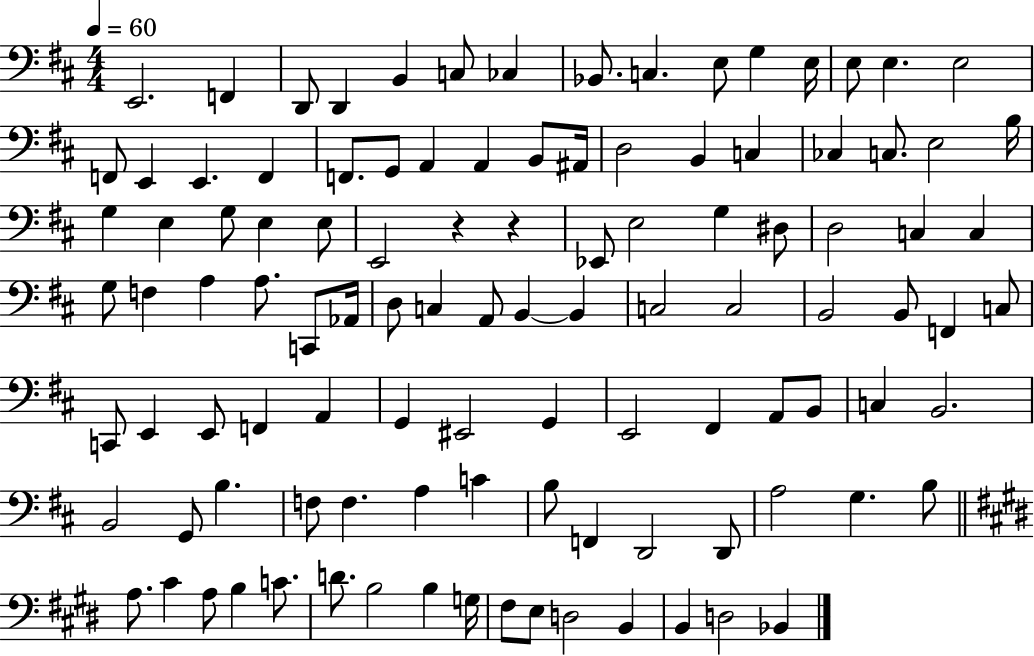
E2/h. F2/q D2/e D2/q B2/q C3/e Cb3/q Bb2/e. C3/q. E3/e G3/q E3/s E3/e E3/q. E3/h F2/e E2/q E2/q. F2/q F2/e. G2/e A2/q A2/q B2/e A#2/s D3/h B2/q C3/q Cb3/q C3/e. E3/h B3/s G3/q E3/q G3/e E3/q E3/e E2/h R/q R/q Eb2/e E3/h G3/q D#3/e D3/h C3/q C3/q G3/e F3/q A3/q A3/e. C2/e Ab2/s D3/e C3/q A2/e B2/q B2/q C3/h C3/h B2/h B2/e F2/q C3/e C2/e E2/q E2/e F2/q A2/q G2/q E#2/h G2/q E2/h F#2/q A2/e B2/e C3/q B2/h. B2/h G2/e B3/q. F3/e F3/q. A3/q C4/q B3/e F2/q D2/h D2/e A3/h G3/q. B3/e A3/e. C#4/q A3/e B3/q C4/e. D4/e. B3/h B3/q G3/s F#3/e E3/e D3/h B2/q B2/q D3/h Bb2/q